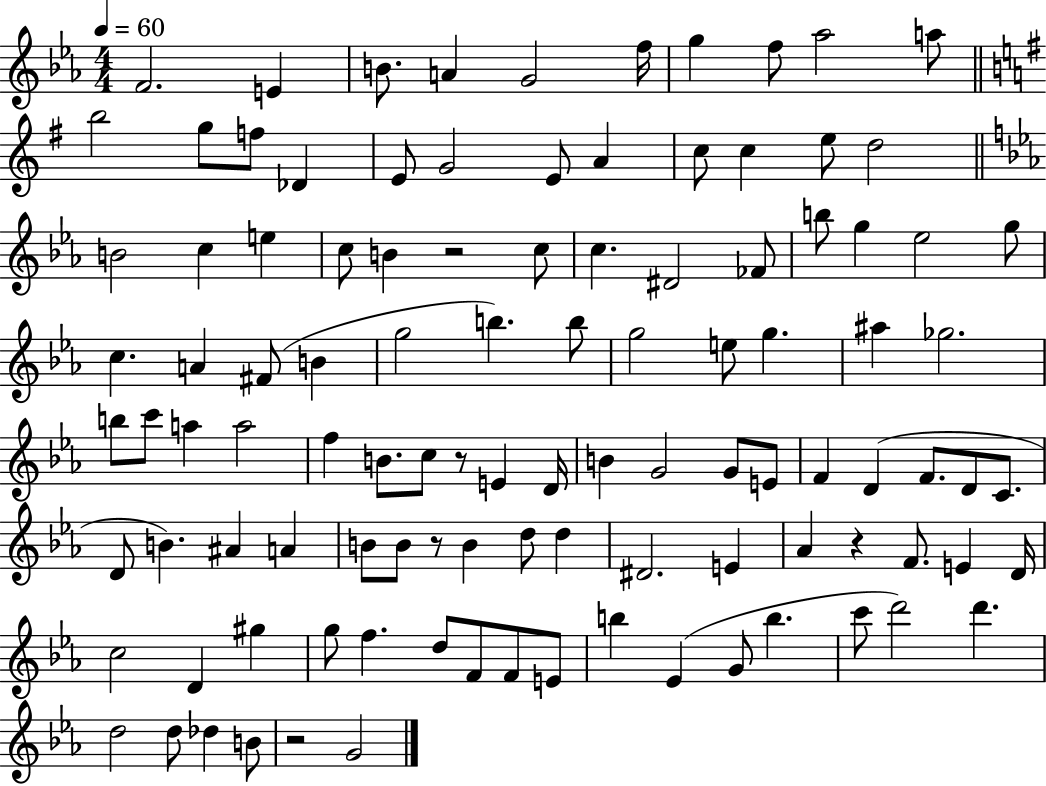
{
  \clef treble
  \numericTimeSignature
  \time 4/4
  \key ees \major
  \tempo 4 = 60
  f'2. e'4 | b'8. a'4 g'2 f''16 | g''4 f''8 aes''2 a''8 | \bar "||" \break \key g \major b''2 g''8 f''8 des'4 | e'8 g'2 e'8 a'4 | c''8 c''4 e''8 d''2 | \bar "||" \break \key ees \major b'2 c''4 e''4 | c''8 b'4 r2 c''8 | c''4. dis'2 fes'8 | b''8 g''4 ees''2 g''8 | \break c''4. a'4 fis'8( b'4 | g''2 b''4.) b''8 | g''2 e''8 g''4. | ais''4 ges''2. | \break b''8 c'''8 a''4 a''2 | f''4 b'8. c''8 r8 e'4 d'16 | b'4 g'2 g'8 e'8 | f'4 d'4( f'8. d'8 c'8. | \break d'8 b'4.) ais'4 a'4 | b'8 b'8 r8 b'4 d''8 d''4 | dis'2. e'4 | aes'4 r4 f'8. e'4 d'16 | \break c''2 d'4 gis''4 | g''8 f''4. d''8 f'8 f'8 e'8 | b''4 ees'4( g'8 b''4. | c'''8 d'''2) d'''4. | \break d''2 d''8 des''4 b'8 | r2 g'2 | \bar "|."
}